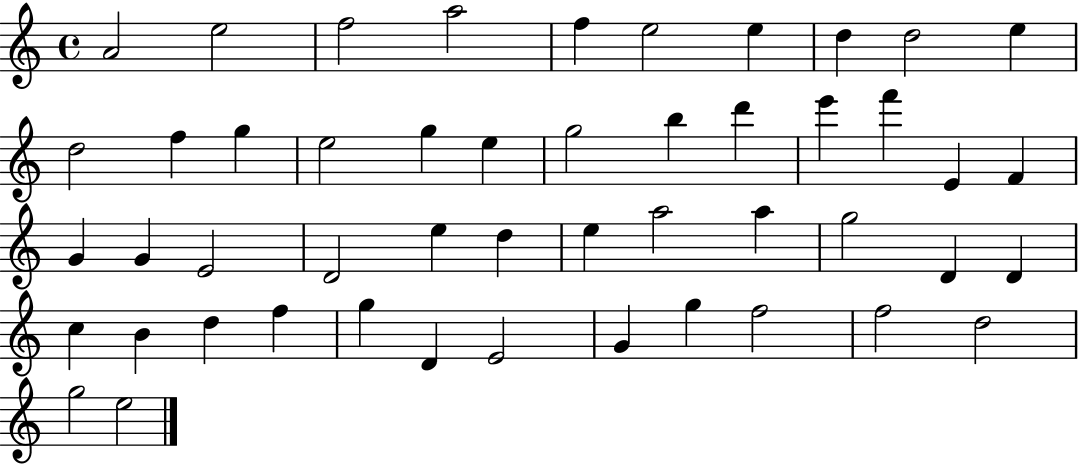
X:1
T:
M:C
L:1/8
K:C
A4 e4 | f4 a4 | f2 e4 e2 | d2 d4 e2 |
d4 f2 g2 | e4 g2 e2 | g4 b2 d'2 | e'2 f'2 E2 F2 |
G2 G2 E4 | D4 e2 d2 | e2 a4 a2 | g4 D2 D2 |
c2 B2 d2 f2 | g2 D2 E4 | G2 g2 f4 | f4 d4 |
g4 e4 |]